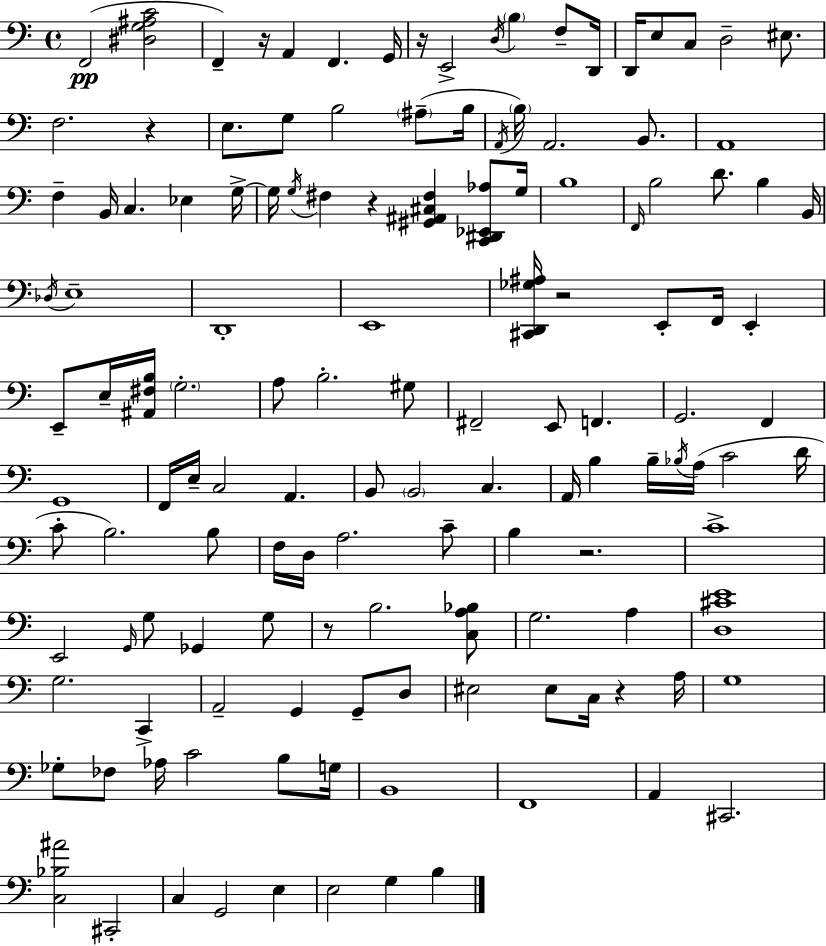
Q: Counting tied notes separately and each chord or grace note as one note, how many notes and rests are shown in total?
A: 135